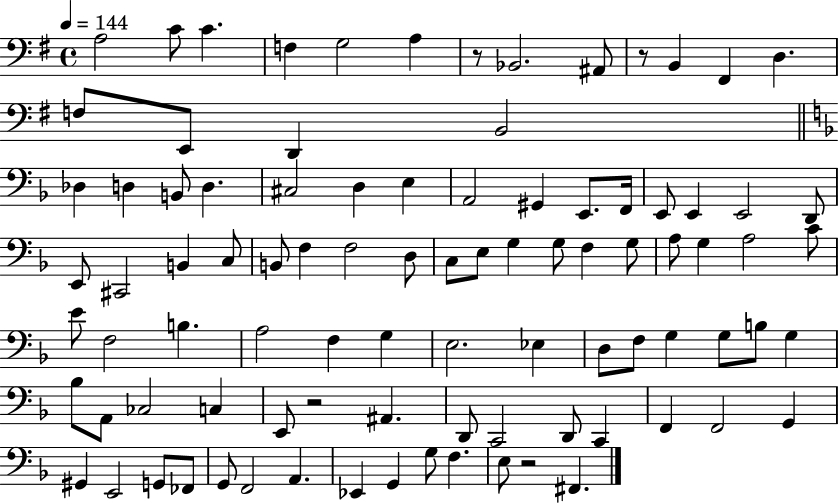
A3/h C4/e C4/q. F3/q G3/h A3/q R/e Bb2/h. A#2/e R/e B2/q F#2/q D3/q. F3/e E2/e D2/q B2/h Db3/q D3/q B2/e D3/q. C#3/h D3/q E3/q A2/h G#2/q E2/e. F2/s E2/e E2/q E2/h D2/e E2/e C#2/h B2/q C3/e B2/e F3/q F3/h D3/e C3/e E3/e G3/q G3/e F3/q G3/e A3/e G3/q A3/h C4/e E4/e F3/h B3/q. A3/h F3/q G3/q E3/h. Eb3/q D3/e F3/e G3/q G3/e B3/e G3/q Bb3/e A2/e Cb3/h C3/q E2/e R/h A#2/q. D2/e C2/h D2/e C2/q F2/q F2/h G2/q G#2/q E2/h G2/e Fb2/e G2/e F2/h A2/q. Eb2/q G2/q G3/e F3/q. E3/e R/h F#2/q.